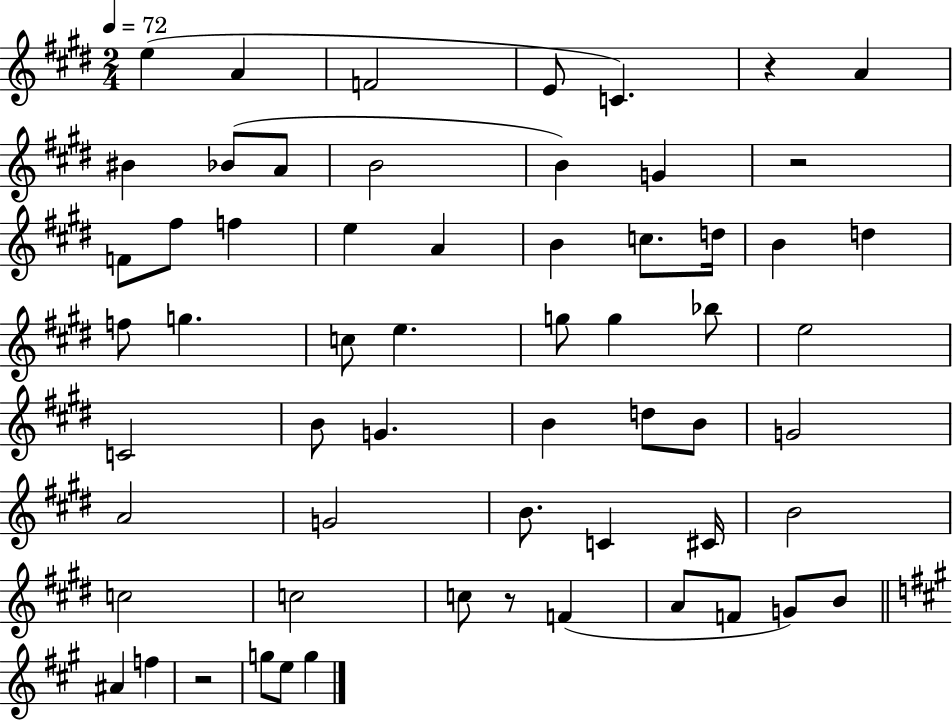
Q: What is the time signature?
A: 2/4